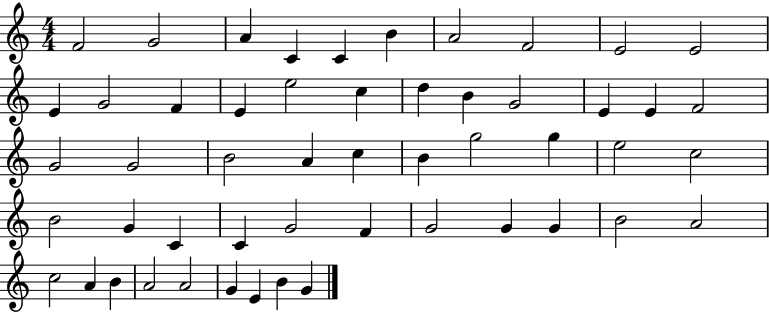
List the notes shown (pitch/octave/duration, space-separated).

F4/h G4/h A4/q C4/q C4/q B4/q A4/h F4/h E4/h E4/h E4/q G4/h F4/q E4/q E5/h C5/q D5/q B4/q G4/h E4/q E4/q F4/h G4/h G4/h B4/h A4/q C5/q B4/q G5/h G5/q E5/h C5/h B4/h G4/q C4/q C4/q G4/h F4/q G4/h G4/q G4/q B4/h A4/h C5/h A4/q B4/q A4/h A4/h G4/q E4/q B4/q G4/q